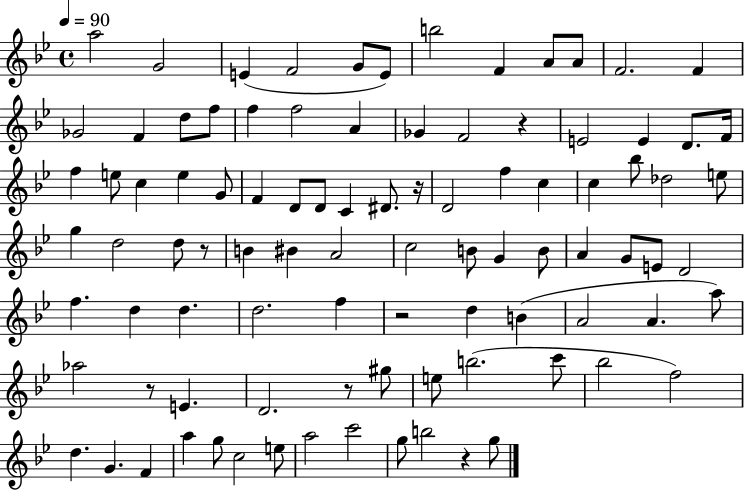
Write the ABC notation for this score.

X:1
T:
M:C
L:1/8
Q:1/4=90
K:Bb
a4 G4 | (=E2 F4 G =E) | =b4 F2 A A | F6 F2 |
_G4 F2 d f | f2 f4 A2 | _G2 F4 z2 | =E4 =E2 D3/2 F/2 |
f2 =e c2 =e2 G | F2 D D C2 ^D3/2 z/2 | D4 f2 c2 | c2 b _d4 =e |
g2 d4 d z | =B2 ^B2 A4 | c4 =B G2 =B | A2 G =E D4 |
f3 d2 d3 | d6 f2 | z4 d2 (=B2 | A4 A3 a) |
_a4 z =E3 | D6 z ^g | =e (=b6 c' | b4 f4) |
d3 G3 F2 | a2 g c4 =e | a4 c'4 | g =b4 z2 g |]